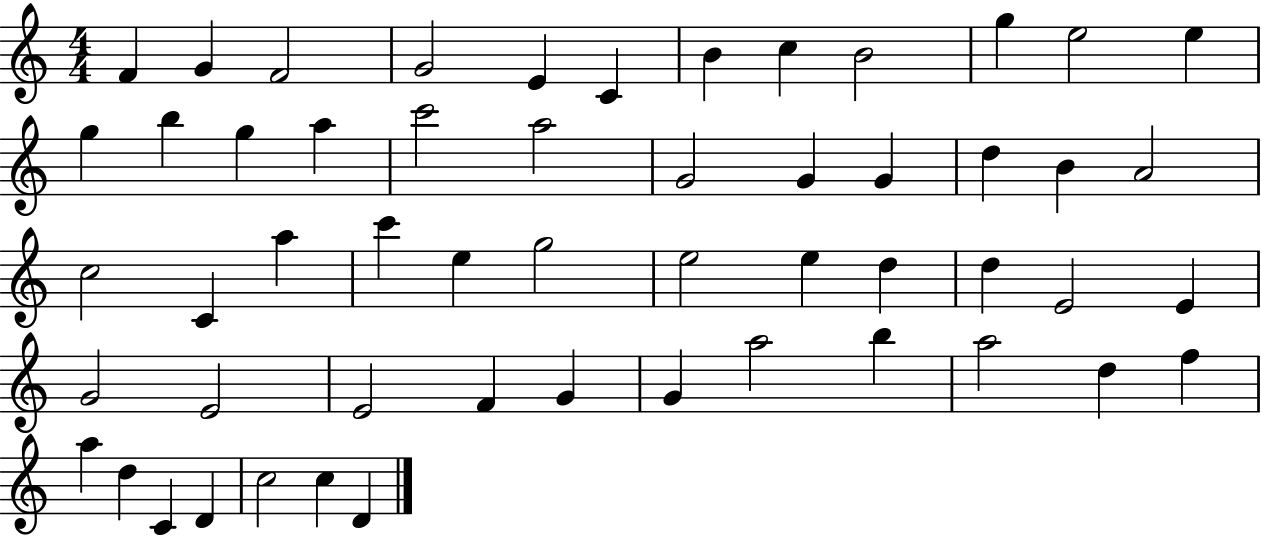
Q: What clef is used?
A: treble